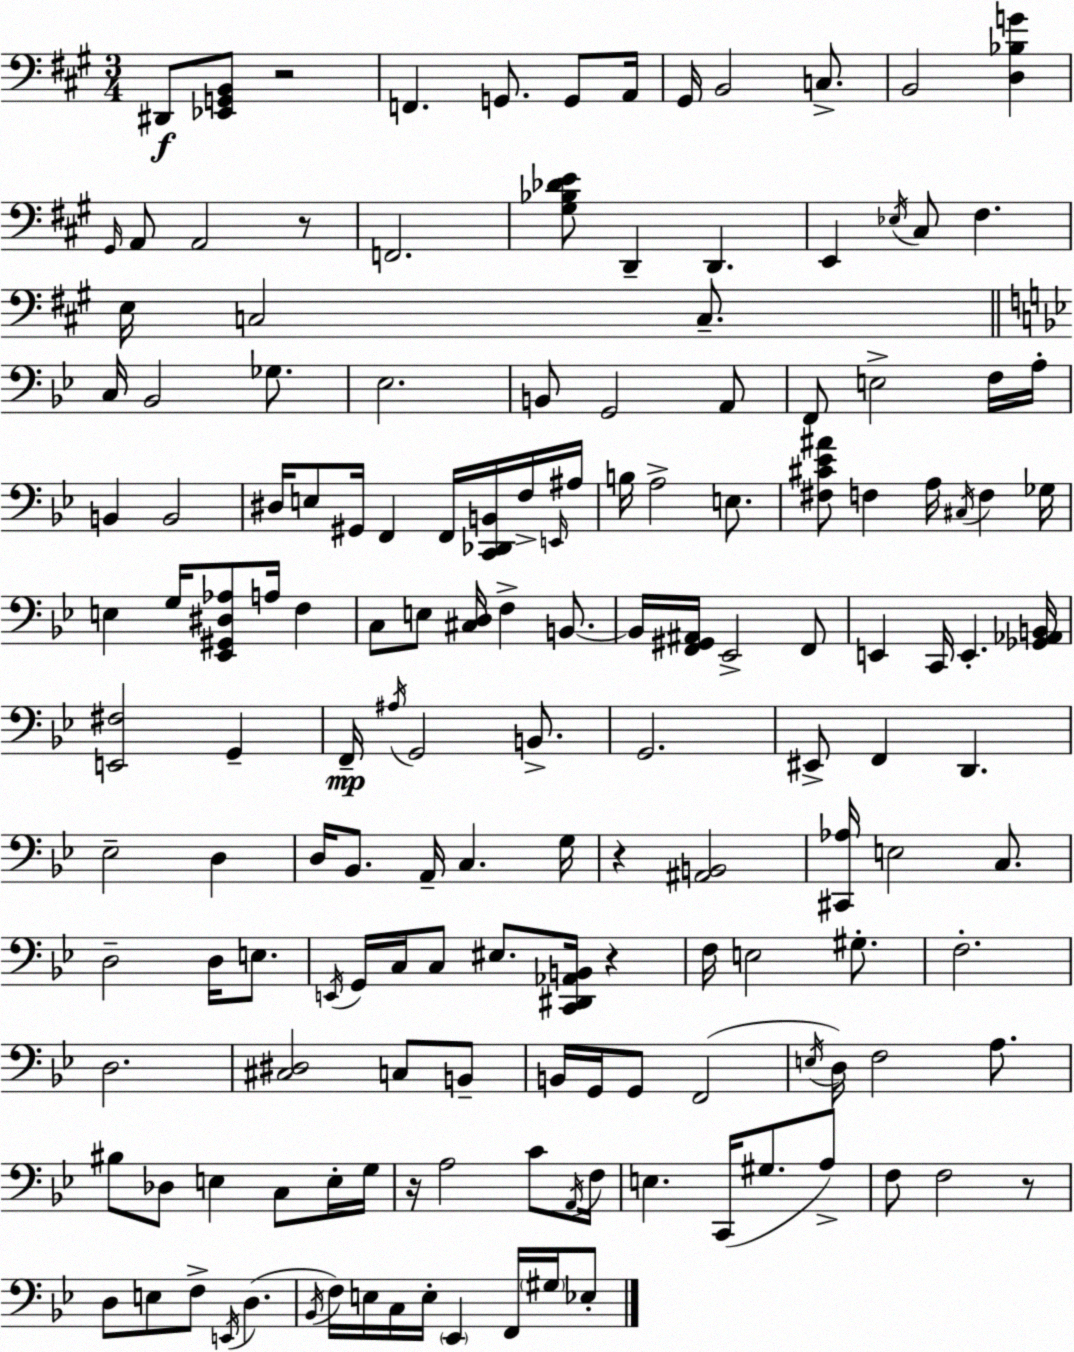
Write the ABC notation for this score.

X:1
T:
M:3/4
L:1/8
K:A clef=bass
!f!^D,, [_E,,=G,,B,,] z4 | =F,,3 =G,,3/2 =G,, A,,/2 | G,,/2 B,,4 !accent!=C,3/2 | B,,4 [D,_B,=G]2 |
{G,,/2} A,, A,,4 z | =F,,6 | [G,_B,_DE] !tenuto!=D,,2 =D,,3 | E,,2 {/_E,/2} C, F,3 |
E,/2 =C,4 !tenuto!=C,3/2 ||
K:Bb clef=bass
C,/2 B,,4 _G,3/2 | E,6 | =B,, G,,4 A,, | F,, !accent!=E,4 F,/2 .A,/2 |
=B,,2 =B,,4 | ^D,/2 =E, ^G,,/2 F,,2 F,,/2 [C,,_D,,=B,,]/2 !accent!F,/2 {=E,,/2} ^A,/2 | =B,/2 !accent!A,4 =E,3/2 | [^F,^CE^A] =F,2 =A,/2 {/^C,/2} =F,2 _G,/2 |
=E,2 G,/2 [_E,,^G,,^D,_A,] =A,/2 F,2 | C, =E, [^C,D,]/2 !accent!F,2 =B,,3/2- | =B,,/2 [F,,^G,,^A,,]/2 !accent!E,,4 F,, | =E,,2 C,,/2 .=E,,3 [_G,,_A,,=B,,]/2 |
[=E,,^F,]4 !tenuto!G,,2 | !mp!!tenuto!F,,/2 {/^A,/2} G,,4 !accent!=B,,3/2 | G,,6 | !accent!^E,, F,,2 D,,3 |
!tenuto!E,4 D,2 | D,/2 B,,3/2 !tenuto!A,,/2 C,3 G,/2 | z2 [^A,,=B,,]4 | [^C,,_A,]/2 =E,4 =C,3/2 |
!tenuto!D,4 D,/2 =E,3/2 | {/=E,,/2} G,,/2 C,/2 C, ^E,3/2 [C,,^D,,_A,,=B,,]/2 z2 | F,/2 =E,4 .^G,3/2 | .F,6 |
D,6 | [^C,^D,]4 =C, !tenuto!=B,, | =B,,/2 G,,/2 G,, (F,,4 | {/=E,/2} D,/2) F,4 A,3/2 |
^B, _D, =E,2 C, .=E,/2 G,/2 | z/2 A,4 C {/A,,/2} F,/2 | =E,3 (C,,/2 ^G,3/2 !accent!A,) | F, F,4 z |
D, =E, !accent!F, {/=E,,/2} (D,3 | {/B,,/2} F,/2) =E,/2 C,/2 .=E,/2 _E,,2 F,,/2 ^G,/2 ._E, |]